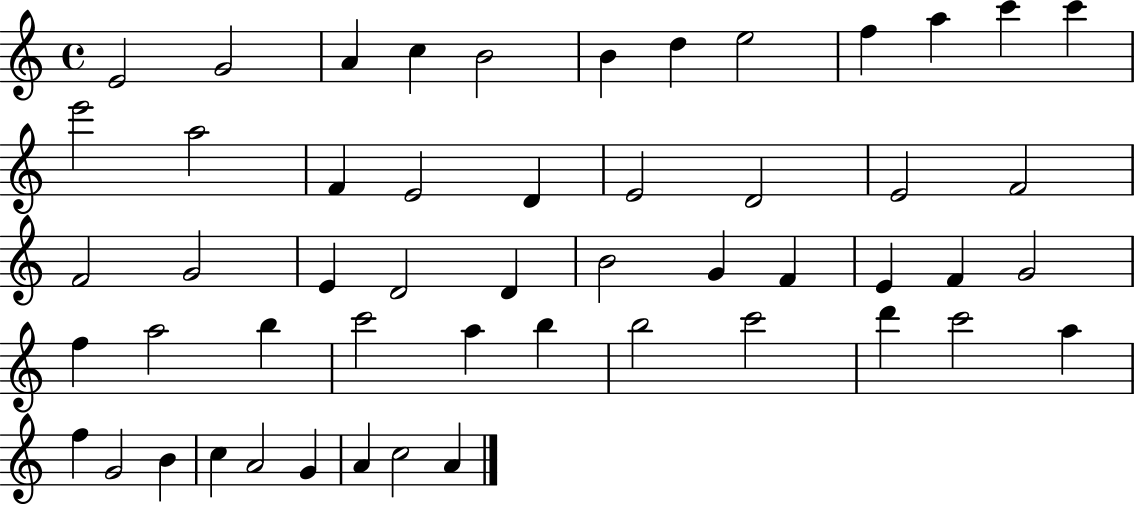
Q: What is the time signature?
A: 4/4